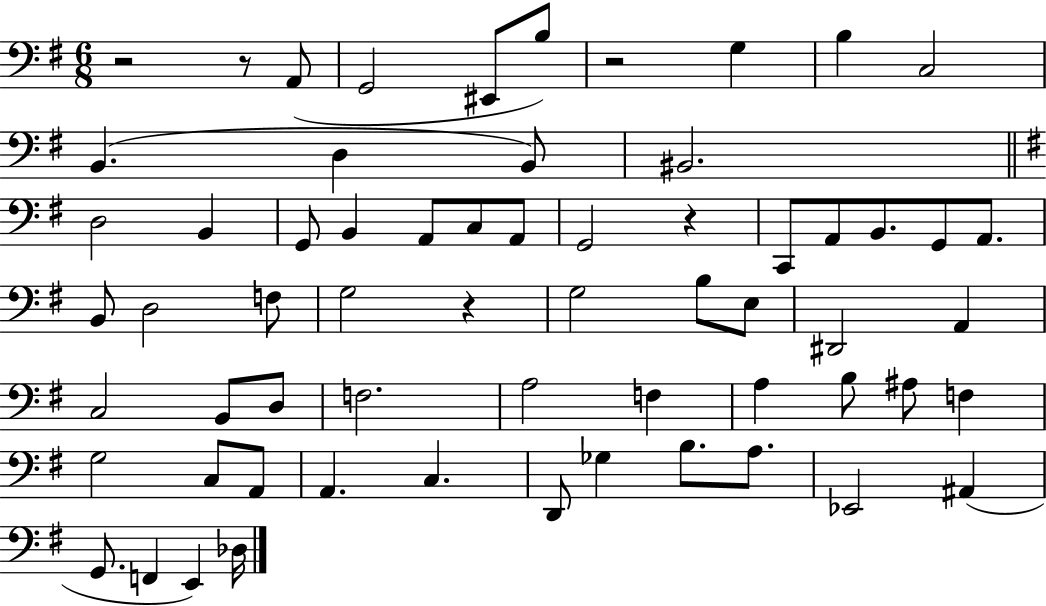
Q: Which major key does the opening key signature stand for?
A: G major